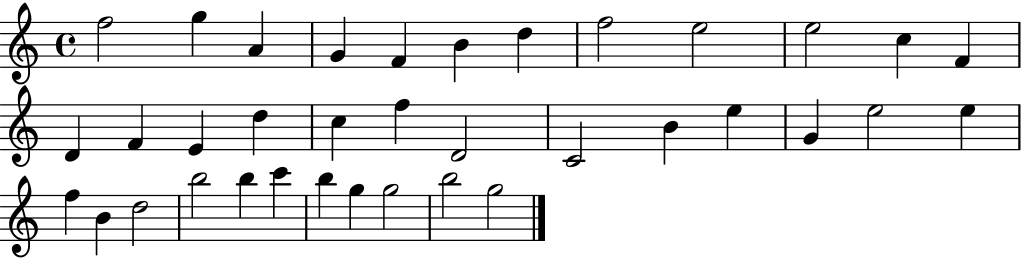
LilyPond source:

{
  \clef treble
  \time 4/4
  \defaultTimeSignature
  \key c \major
  f''2 g''4 a'4 | g'4 f'4 b'4 d''4 | f''2 e''2 | e''2 c''4 f'4 | \break d'4 f'4 e'4 d''4 | c''4 f''4 d'2 | c'2 b'4 e''4 | g'4 e''2 e''4 | \break f''4 b'4 d''2 | b''2 b''4 c'''4 | b''4 g''4 g''2 | b''2 g''2 | \break \bar "|."
}